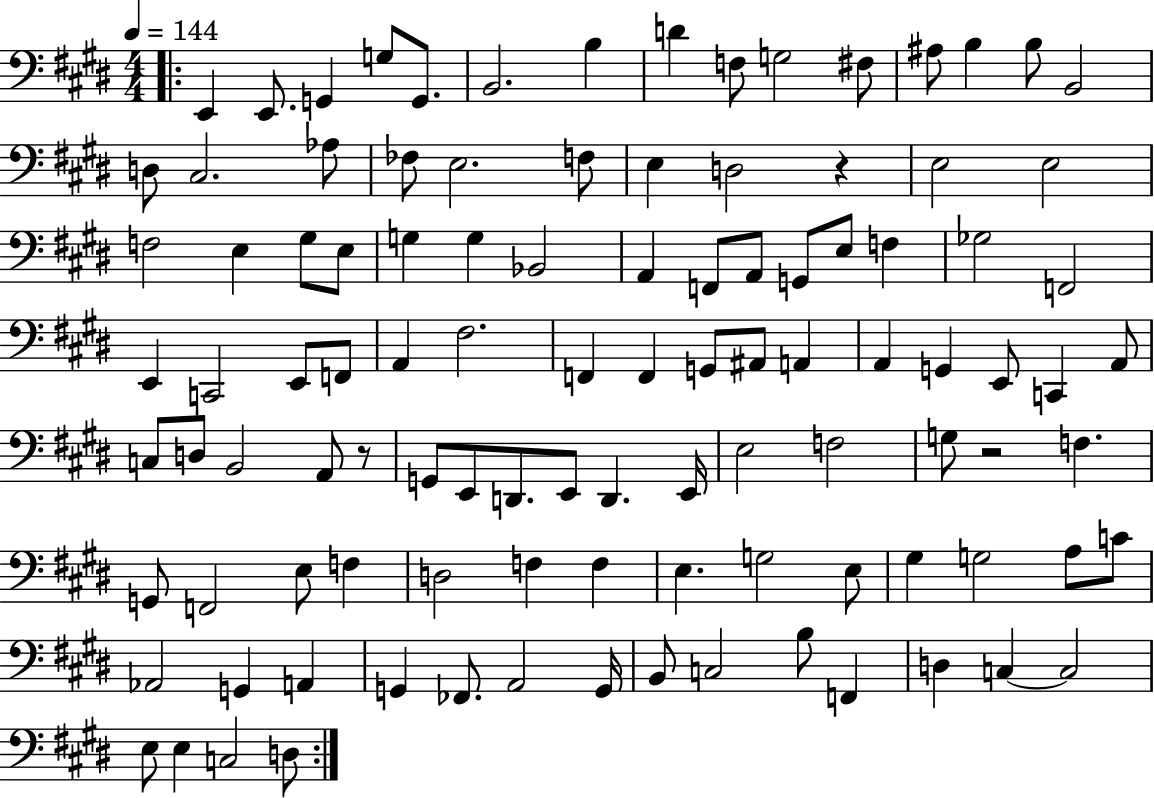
{
  \clef bass
  \numericTimeSignature
  \time 4/4
  \key e \major
  \tempo 4 = 144
  \repeat volta 2 { \bar ".|:" e,4 e,8. g,4 g8 g,8. | b,2. b4 | d'4 f8 g2 fis8 | ais8 b4 b8 b,2 | \break d8 cis2. aes8 | fes8 e2. f8 | e4 d2 r4 | e2 e2 | \break f2 e4 gis8 e8 | g4 g4 bes,2 | a,4 f,8 a,8 g,8 e8 f4 | ges2 f,2 | \break e,4 c,2 e,8 f,8 | a,4 fis2. | f,4 f,4 g,8 ais,8 a,4 | a,4 g,4 e,8 c,4 a,8 | \break c8 d8 b,2 a,8 r8 | g,8 e,8 d,8. e,8 d,4. e,16 | e2 f2 | g8 r2 f4. | \break g,8 f,2 e8 f4 | d2 f4 f4 | e4. g2 e8 | gis4 g2 a8 c'8 | \break aes,2 g,4 a,4 | g,4 fes,8. a,2 g,16 | b,8 c2 b8 f,4 | d4 c4~ c2 | \break e8 e4 c2 d8 | }
}